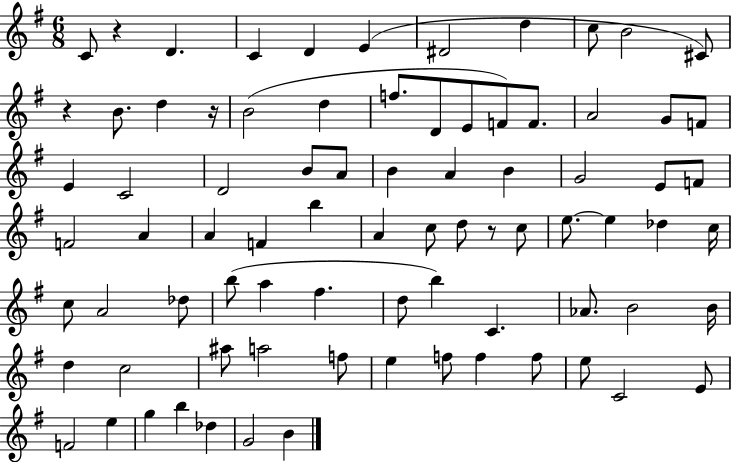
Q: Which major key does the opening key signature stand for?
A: G major